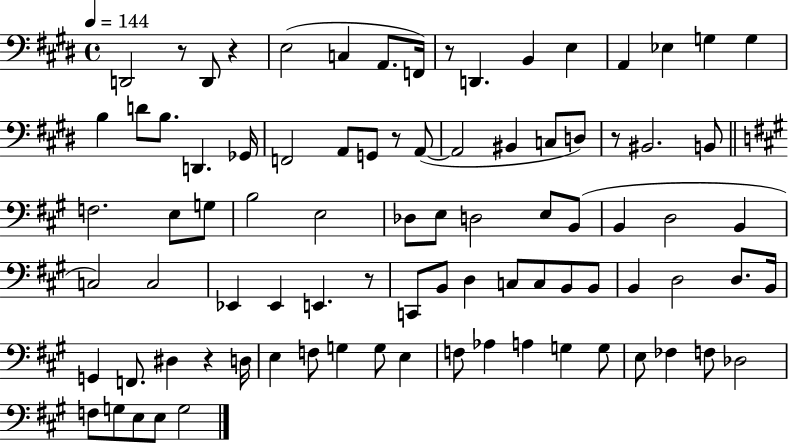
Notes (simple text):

D2/h R/e D2/e R/q E3/h C3/q A2/e. F2/s R/e D2/q. B2/q E3/q A2/q Eb3/q G3/q G3/q B3/q D4/e B3/e. D2/q. Gb2/s F2/h A2/e G2/e R/e A2/e A2/h B#2/q C3/e D3/e R/e B#2/h. B2/e F3/h. E3/e G3/e B3/h E3/h Db3/e E3/e D3/h E3/e B2/e B2/q D3/h B2/q C3/h C3/h Eb2/q Eb2/q E2/q. R/e C2/e B2/e D3/q C3/e C3/e B2/e B2/e B2/q D3/h D3/e. B2/s G2/q F2/e. D#3/q R/q D3/s E3/q F3/e G3/q G3/e E3/q F3/e Ab3/q A3/q G3/q G3/e E3/e Fb3/q F3/e Db3/h F3/e G3/e E3/e E3/e G3/h